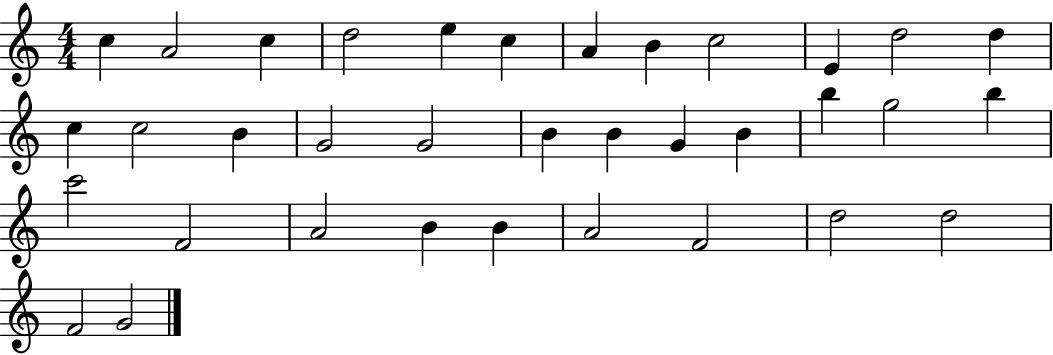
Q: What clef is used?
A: treble